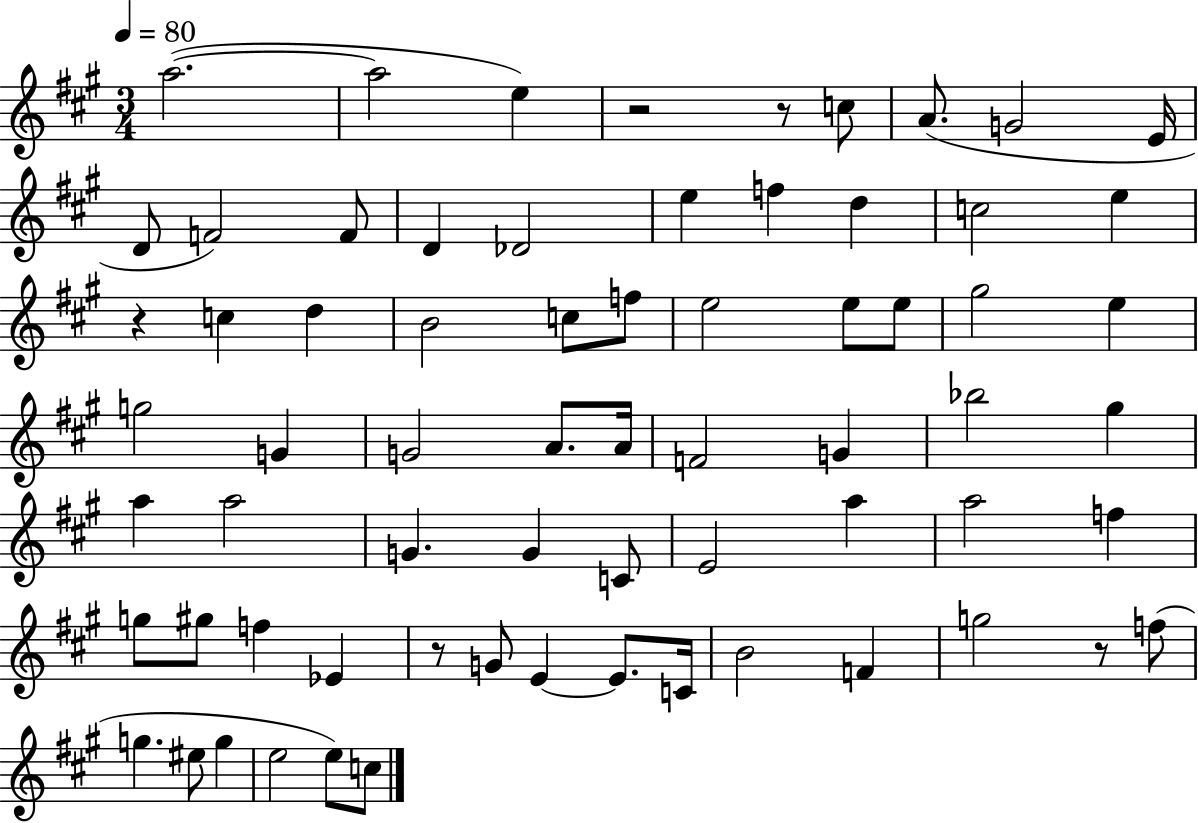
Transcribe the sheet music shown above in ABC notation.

X:1
T:
M:3/4
L:1/8
Q:1/4=80
K:A
(a6- | a4 e2) | z4 z =c | (A3/2 =G4 E/2 |
D =F4) =F | D2 _D4 | e2 =f2 d2 | =c4 e2 |
z2 =c2 d2 | B4 =c =f | e4 e e | g4 e2 |
=g4 =G2 | =G4 A3/2 A/2 | =F4 =G2 | _b4 g2 |
a2 a4 | =G3 =G2 =C | E4 a2 | a4 =f2 |
=g ^g =f2 _E2 | z =G E2- E3/2 =C/2 | B4 =F2 | =g4 z (=f |
=g3 ^e =g2 | e4 e) =c |]